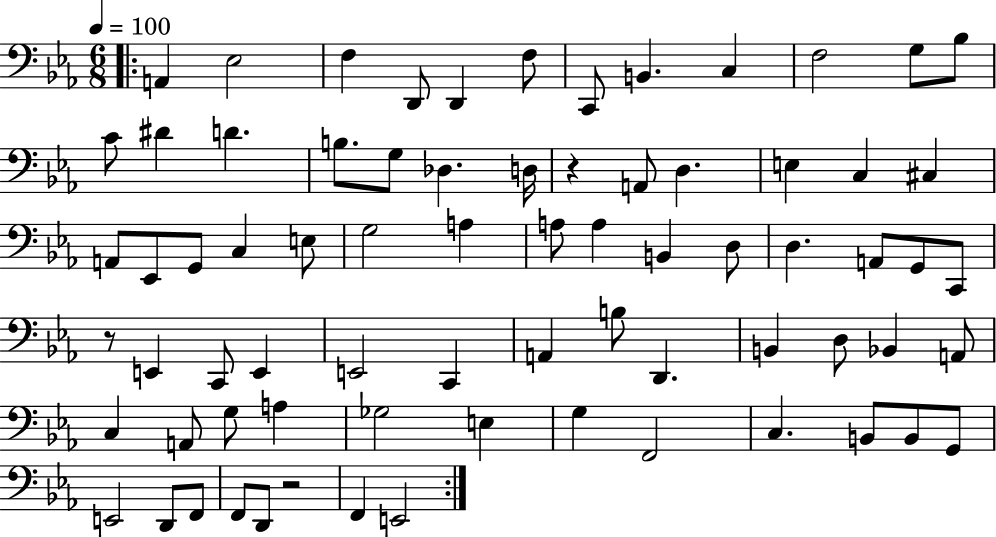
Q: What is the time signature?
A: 6/8